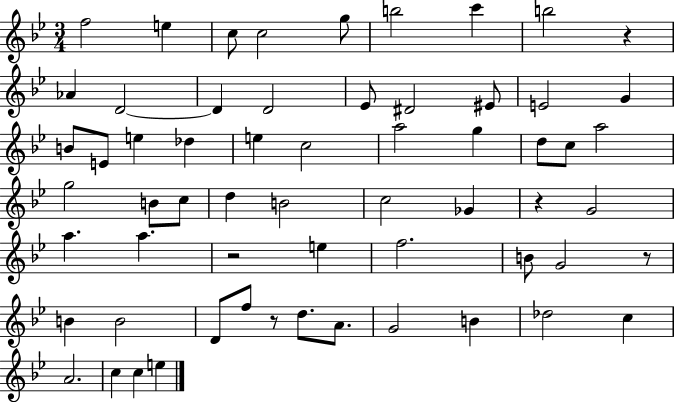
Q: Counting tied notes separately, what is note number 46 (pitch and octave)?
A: F5